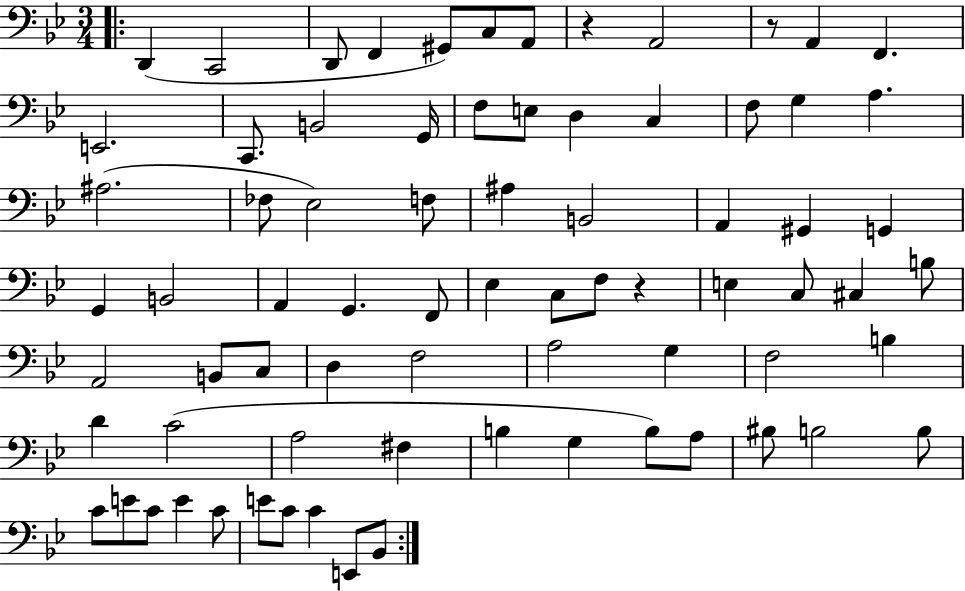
X:1
T:
M:3/4
L:1/8
K:Bb clef=bass
|: (D,,2 C,,4 | D,, F,,2 ^G,,) C, A,, | z2 A,,4 | z A,,2 F,,3 |
=E,,6 | C,,3/2 =B,,4 G,,/2 | F, =E, D,2 C,2 | F, G,2 A,3 |
(^A,6 | _F, E,4) =F, | ^A,2 =B,,4 | A,,2 ^G,,2 =G,,2 |
G,,2 =B,,4 | A,,2 G,,3 F,, | E,2 C, F, z2 | =E,2 C, ^C,2 =B, |
A,,4 =B,, C, | D,2 F,4 | A,4 G,2 | F,4 =B,2 |
D2 (C4 | A,4 ^F,2 | =B,2 G,2 =B,) A, | ^B, =B,4 =B, |
C =E C =E2 C | =E C C2 =E,, B,, :|